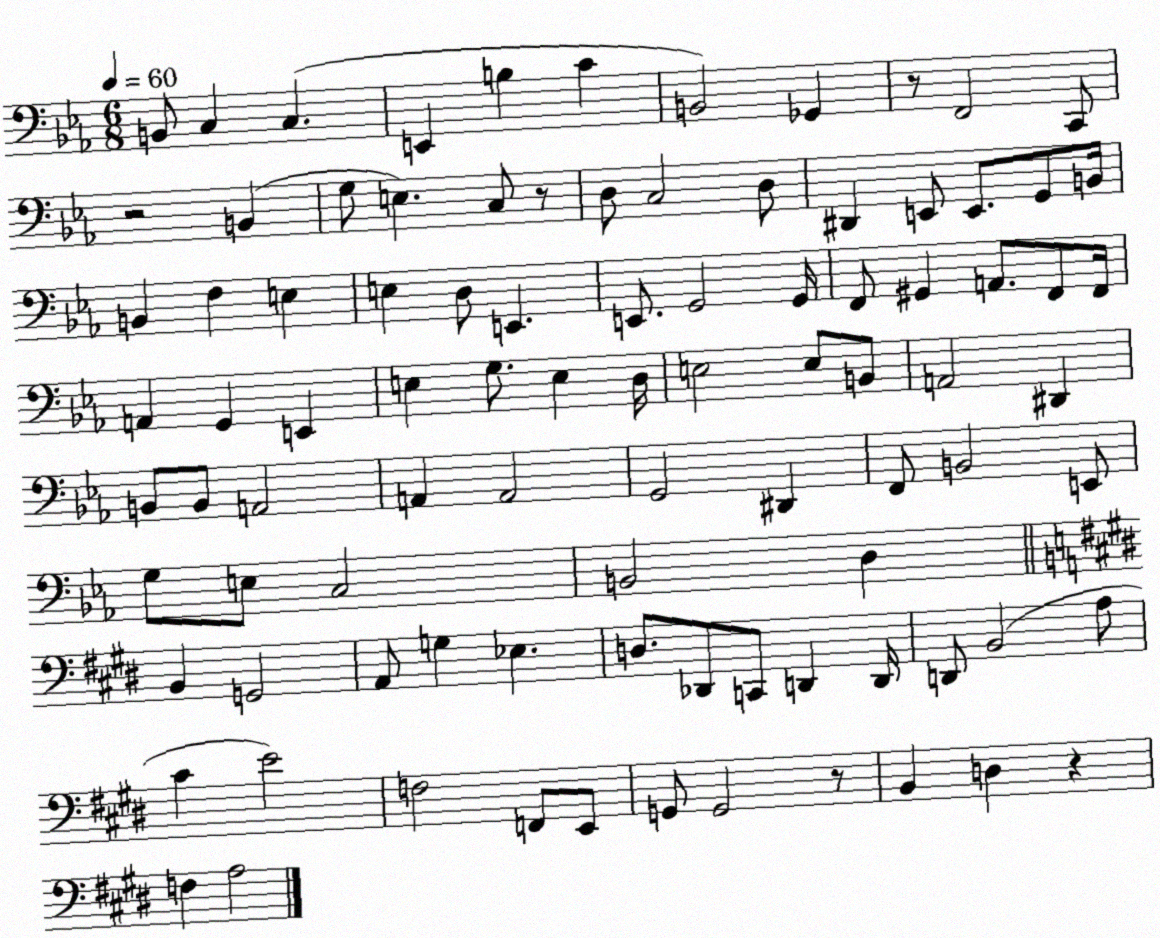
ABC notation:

X:1
T:
M:6/8
L:1/8
Q:1/4=60
K:Eb clef=bass
=B,, C,2 (C,3 | =E,,2 =B,2 C2 | =B,,4) _G,,2 | z F,,4 C,, |
z4 (=B,,2 | G, =E,3) C, z | D, C,4 D, | ^D,,2 =E,, =E,,3/2 G,, =B,,/2 |
=B,,2 F,2 =E,2 | =E,2 D, =E,,3 | =E,,3/2 G,,4 G,,/2 | F,, ^G,,2 =A,,3/2 F,, F,,/2 |
=A,,2 G,,2 =E,,2 | =E,2 G,3/2 =E,2 D,/2 | =E,4 =E, =B,, | =A,,4 ^D,,2 |
=B,, =B,, =A,,4 | =A,,2 =A,,4 | G,,4 ^D,,2 | F,, =B,,4 =E,, |
G, =E, C,4 | =B,,4 D,2 ||
K:E clef=bass
B,,2 =G,,4 | A,, =G,2 _E,3 | =D,3/2 _D,, =C,, =D,,2 =D,,/2 | =D,, (B,,4 A, |
C2 E4) | =F,4 =F,, E,, | =G,, =G,,4 z | B,,2 =D,2 z2 |
=F,2 A,4 |]